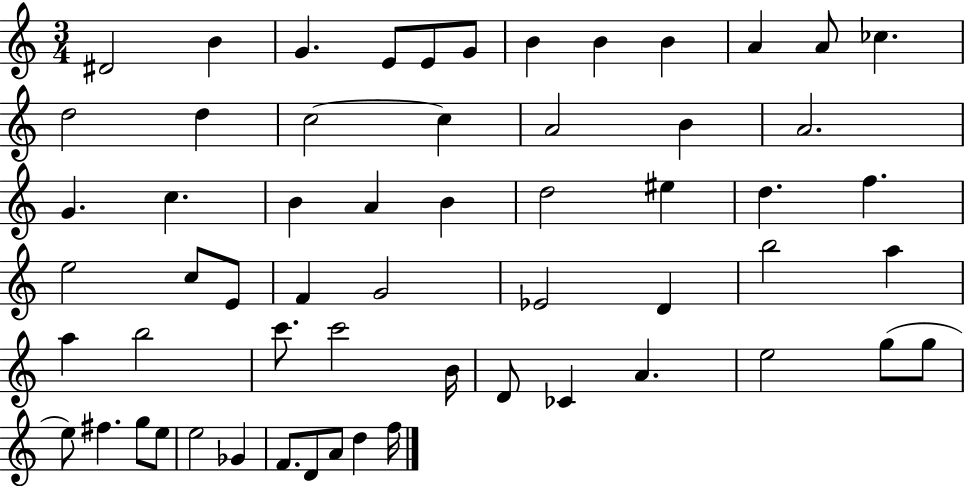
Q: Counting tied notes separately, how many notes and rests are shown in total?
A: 59